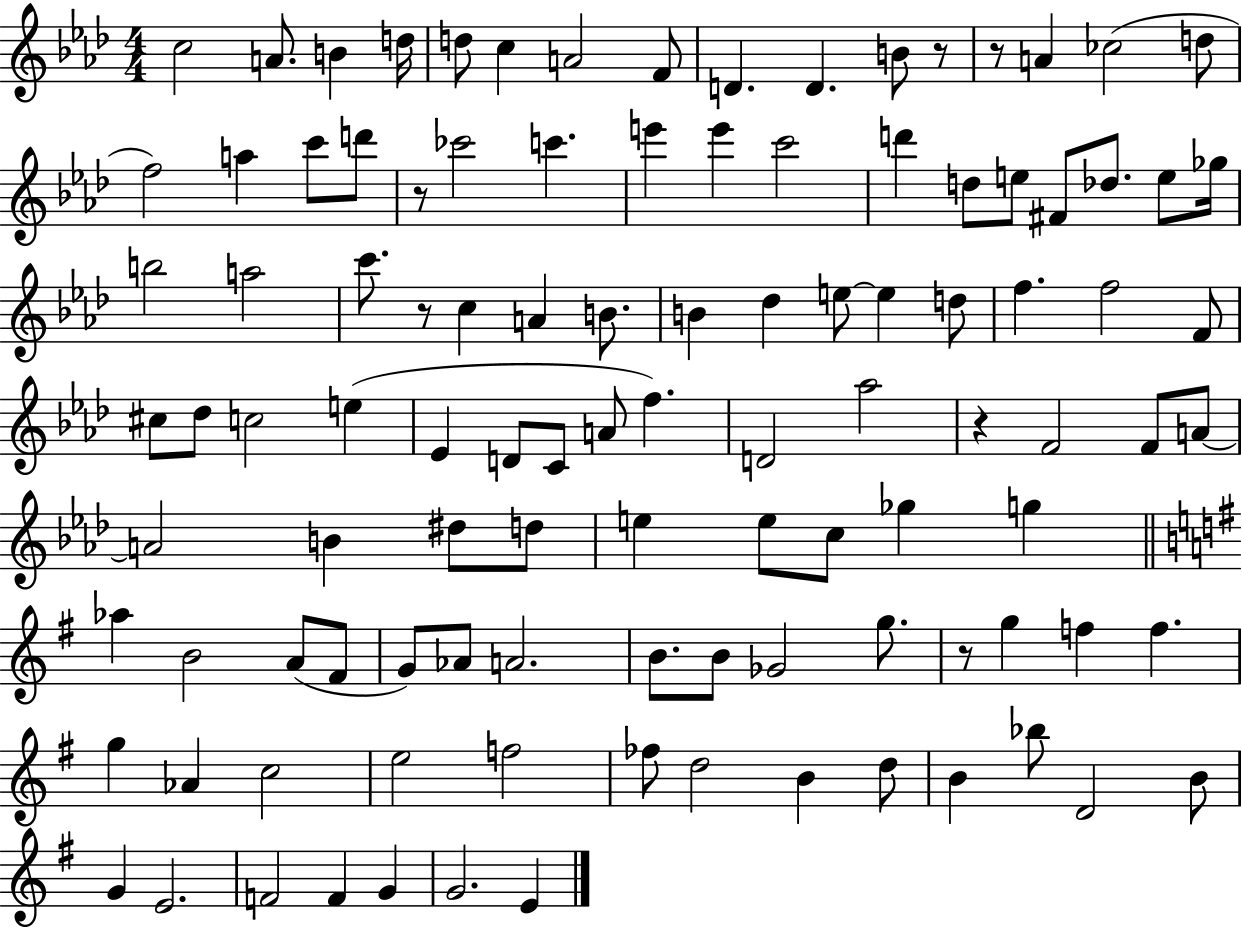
X:1
T:
M:4/4
L:1/8
K:Ab
c4 =A3/2 =B2 =d/2 | =d c2 =A4 F | =D3 =D3 =B z | z =A2 (_c4 =d |
f4) =a2 c' =d' | z _c'4 =c'3 | =e'2 =e'2 c'4 | =d'2 =d =e ^F _d3/2 =e _g/2 |
=b4 =a4 | c'3/2 z c2 =A2 =B3/2 | =B2 d2 =e- =e2 =d | f3 f4 F |
^c d =c4 (=e2 | E2 =D C =A f3) | =D4 a4 | z2 F4 F =A- |
=A4 =B2 ^d =d | =e2 =e c _g2 =g2 ||
K:Em
_a2 B4 (=A F | G) _A =A6 | B3/2 B _G4 =g3/2 | z g2 =f2 =f3 |
g2 _A2 c4 | e4 =f4 | _f d4 B2 d | B2 _b D4 =B |
G2 E6 | =F4 =F2 G2 | G6 E2 |]